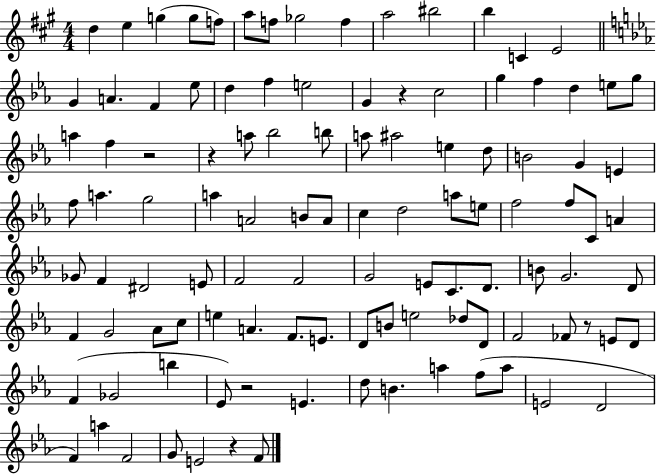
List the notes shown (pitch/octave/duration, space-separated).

D5/q E5/q G5/q G5/e F5/e A5/e F5/e Gb5/h F5/q A5/h B#5/h B5/q C4/q E4/h G4/q A4/q. F4/q Eb5/e D5/q F5/q E5/h G4/q R/q C5/h G5/q F5/q D5/q E5/e G5/e A5/q F5/q R/h R/q A5/e Bb5/h B5/e A5/e A#5/h E5/q D5/e B4/h G4/q E4/q F5/e A5/q. G5/h A5/q A4/h B4/e A4/e C5/q D5/h A5/e E5/e F5/h F5/e C4/e A4/q Gb4/e F4/q D#4/h E4/e F4/h F4/h G4/h E4/e C4/e. D4/e. B4/e G4/h. D4/e F4/q G4/h Ab4/e C5/e E5/q A4/q. F4/e. E4/e. D4/e B4/e E5/h Db5/e D4/e F4/h Fb4/e R/e E4/e D4/e F4/q Gb4/h B5/q Eb4/e R/h E4/q. D5/e B4/q. A5/q F5/e A5/e E4/h D4/h F4/q A5/q F4/h G4/e E4/h R/q F4/e